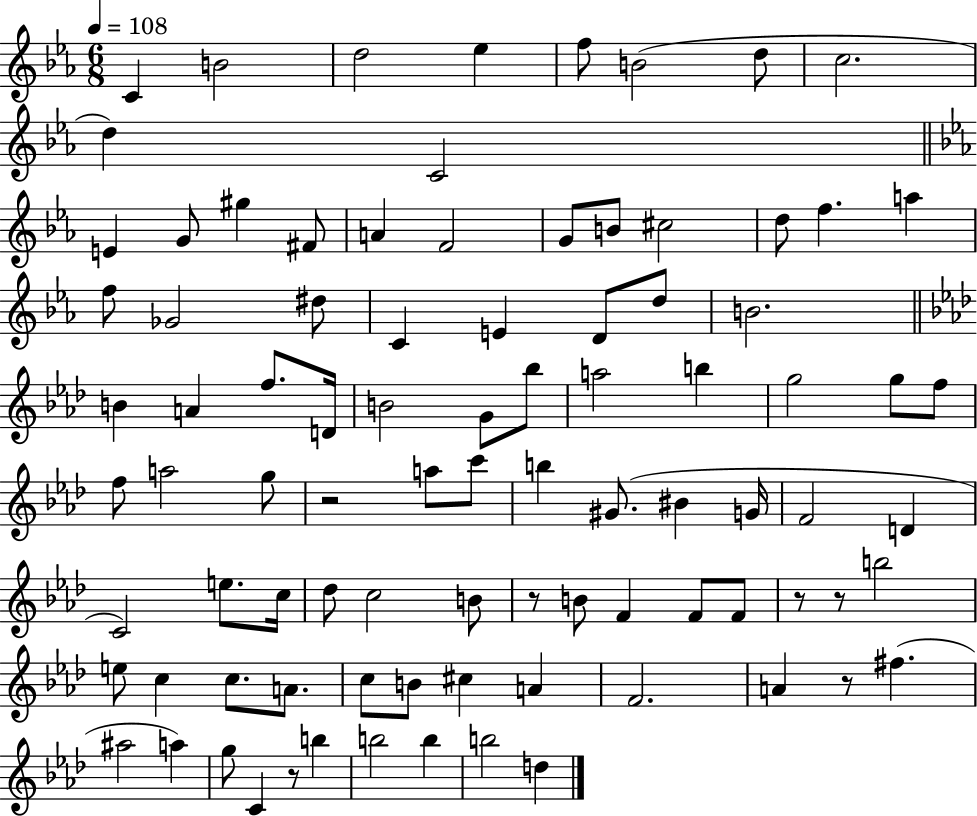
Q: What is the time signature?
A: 6/8